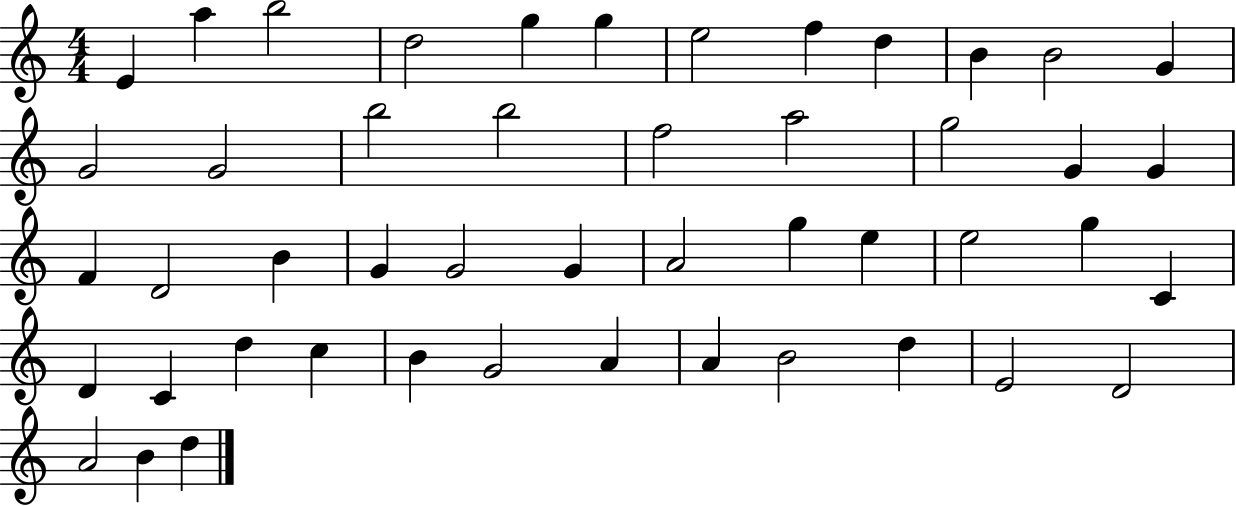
E4/q A5/q B5/h D5/h G5/q G5/q E5/h F5/q D5/q B4/q B4/h G4/q G4/h G4/h B5/h B5/h F5/h A5/h G5/h G4/q G4/q F4/q D4/h B4/q G4/q G4/h G4/q A4/h G5/q E5/q E5/h G5/q C4/q D4/q C4/q D5/q C5/q B4/q G4/h A4/q A4/q B4/h D5/q E4/h D4/h A4/h B4/q D5/q